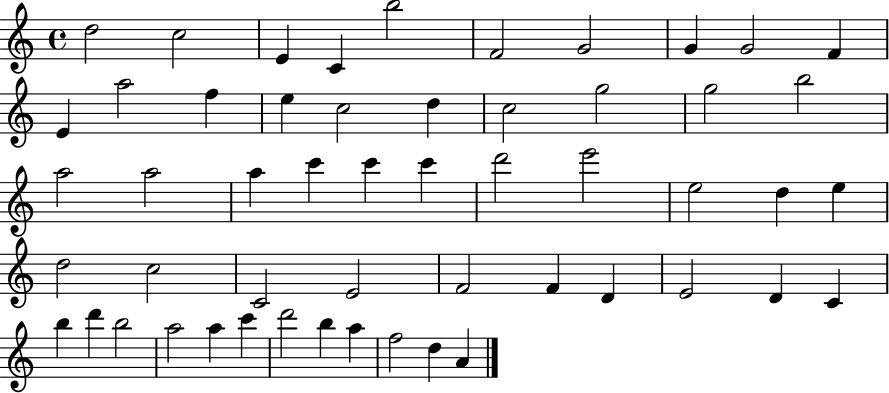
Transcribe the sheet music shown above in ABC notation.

X:1
T:
M:C
L:1/8
K:C
d4 c4 | E2 C2 b4 | F4 G4 | G2 G4 F2 |
E2 a4 f2 | e2 c4 d2 | c4 g4 | g4 b4 |
a4 a4 | a2 c'2 c'2 c'2 | d'4 e'4 | e4 d2 e2 |
d4 c4 | C4 E4 | F4 F2 D2 | E4 D2 C2 |
b2 d'2 b4 | a4 a2 c'2 | d'4 b2 a2 | f4 d2 A2 |]